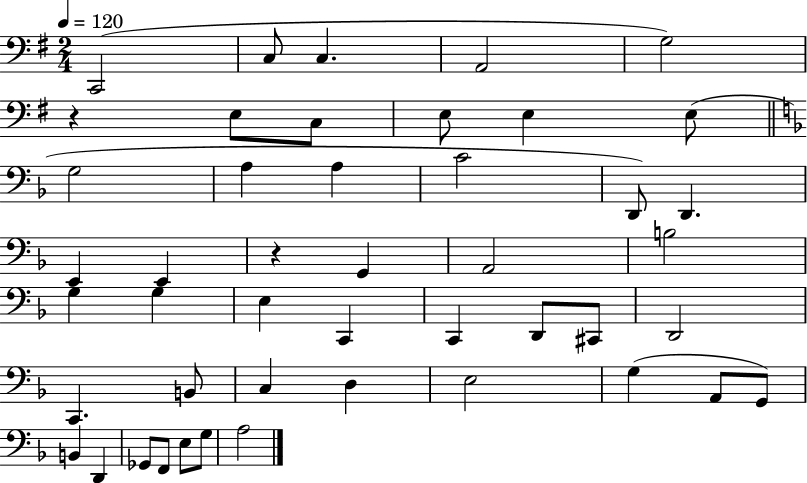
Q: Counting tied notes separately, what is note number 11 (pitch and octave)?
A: G3